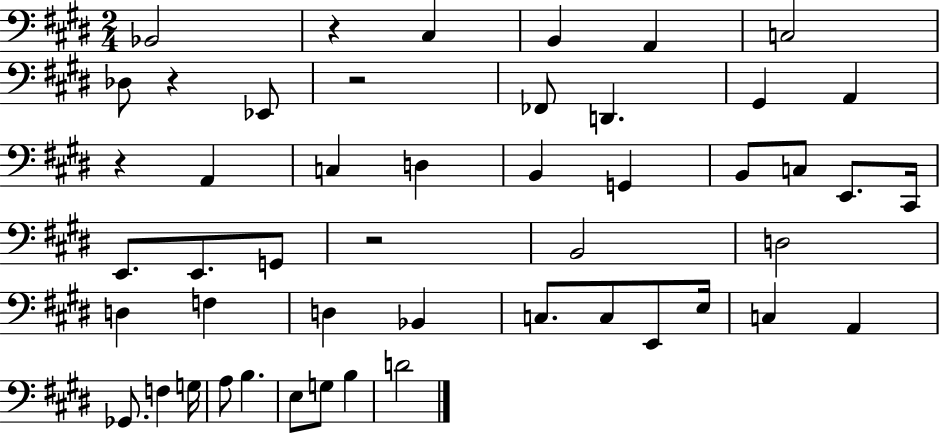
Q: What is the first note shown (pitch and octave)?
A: Bb2